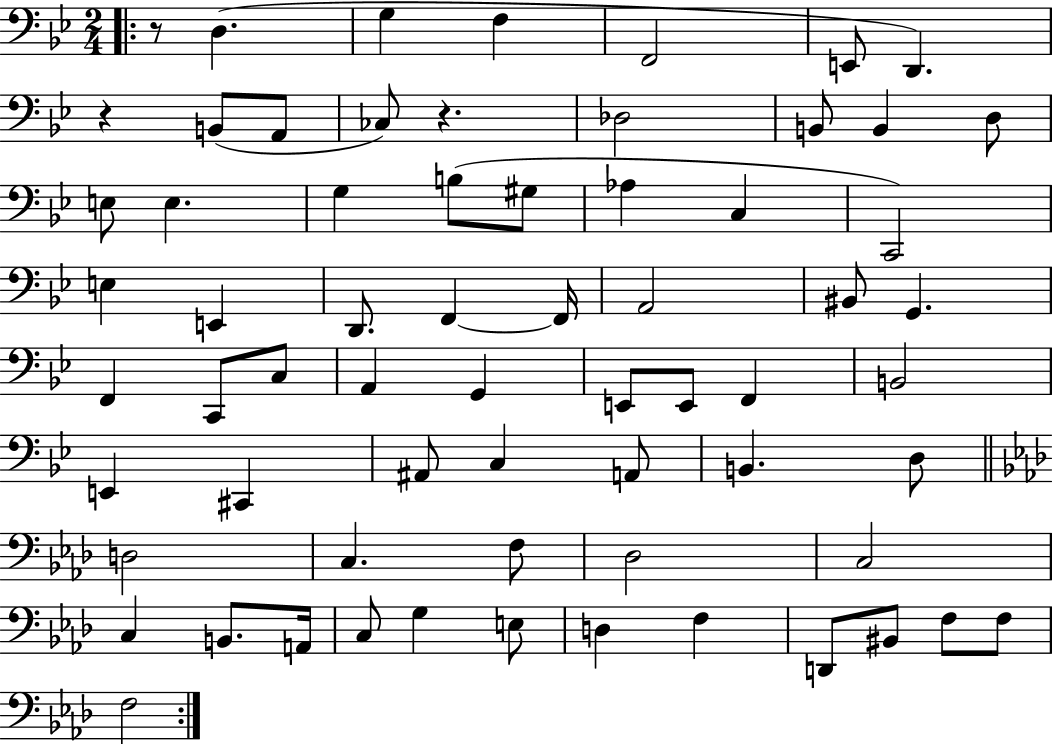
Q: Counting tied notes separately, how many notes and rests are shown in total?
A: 66